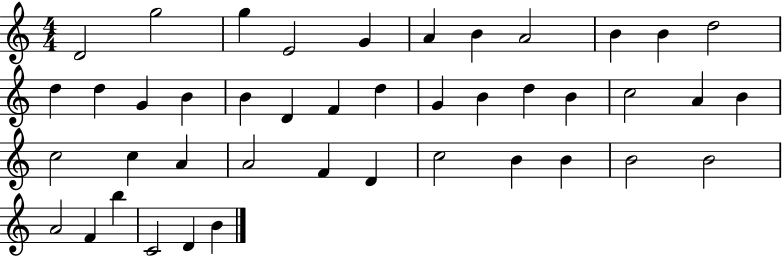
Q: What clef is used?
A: treble